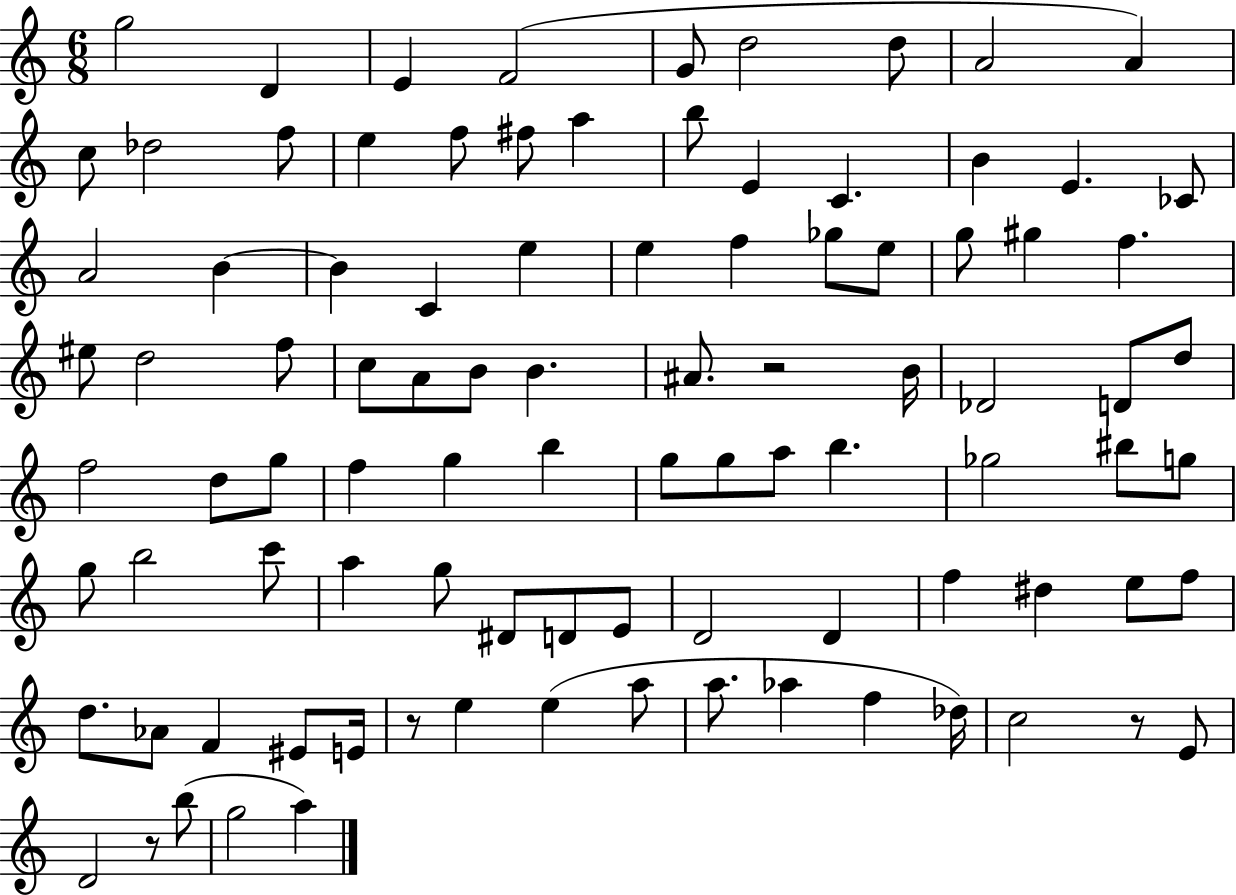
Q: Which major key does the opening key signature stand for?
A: C major